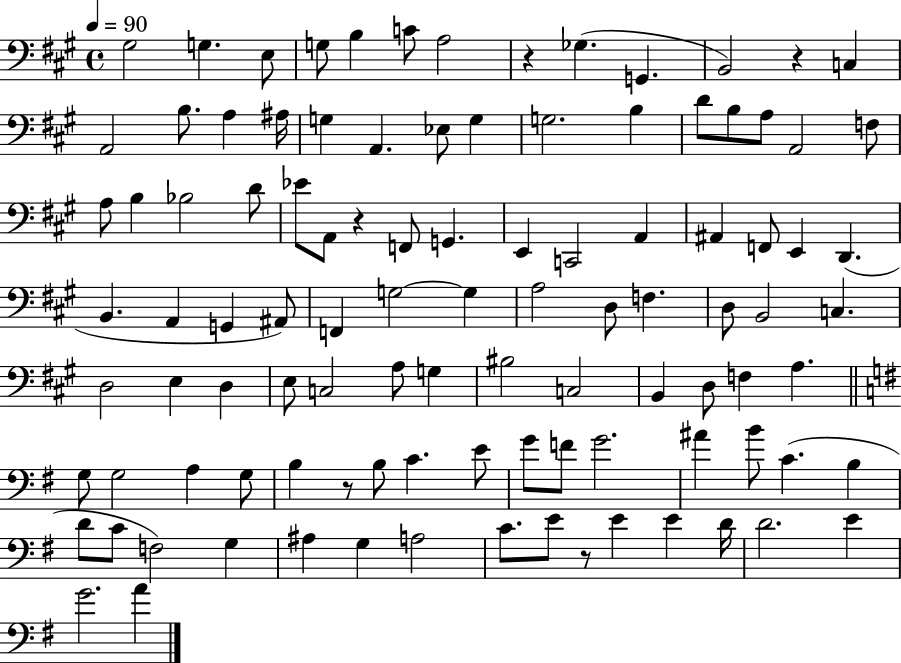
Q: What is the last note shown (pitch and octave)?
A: A4